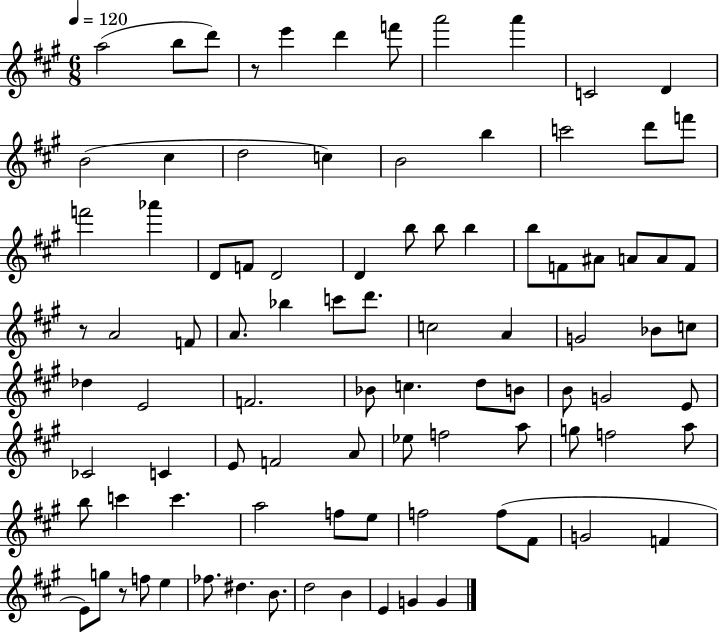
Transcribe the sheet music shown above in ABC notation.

X:1
T:
M:6/8
L:1/8
Q:1/4=120
K:A
(a4 b d') | z e'2 d'2 =f' | a'4 a'2 | =C4 D2 |
(B4 c2 | d4 =c2) | B4 b2 | =c'4 d' =f' |
=f'4 _a'2 | D =F D4 | D2 b b b2 | b =F ^A =A =A =F |
z A4 =F | A3/2 _b2 =c' d'3/2 | =c4 A2 | =G4 _B =c |
_d2 E4 | =F6 | _B =c3 d =B | B =G4 E |
_C4 =C2 | E =F4 A | _e =f4 a | =g =f4 a |
b =c'2 =c'3 | a4 =f e | =f4 (=f ^F | =G4 =F2 |
E) =g z =f e2 | _f3/2 ^d3 B3/2 | d4 B2 | E2 =G2 =G2 |]